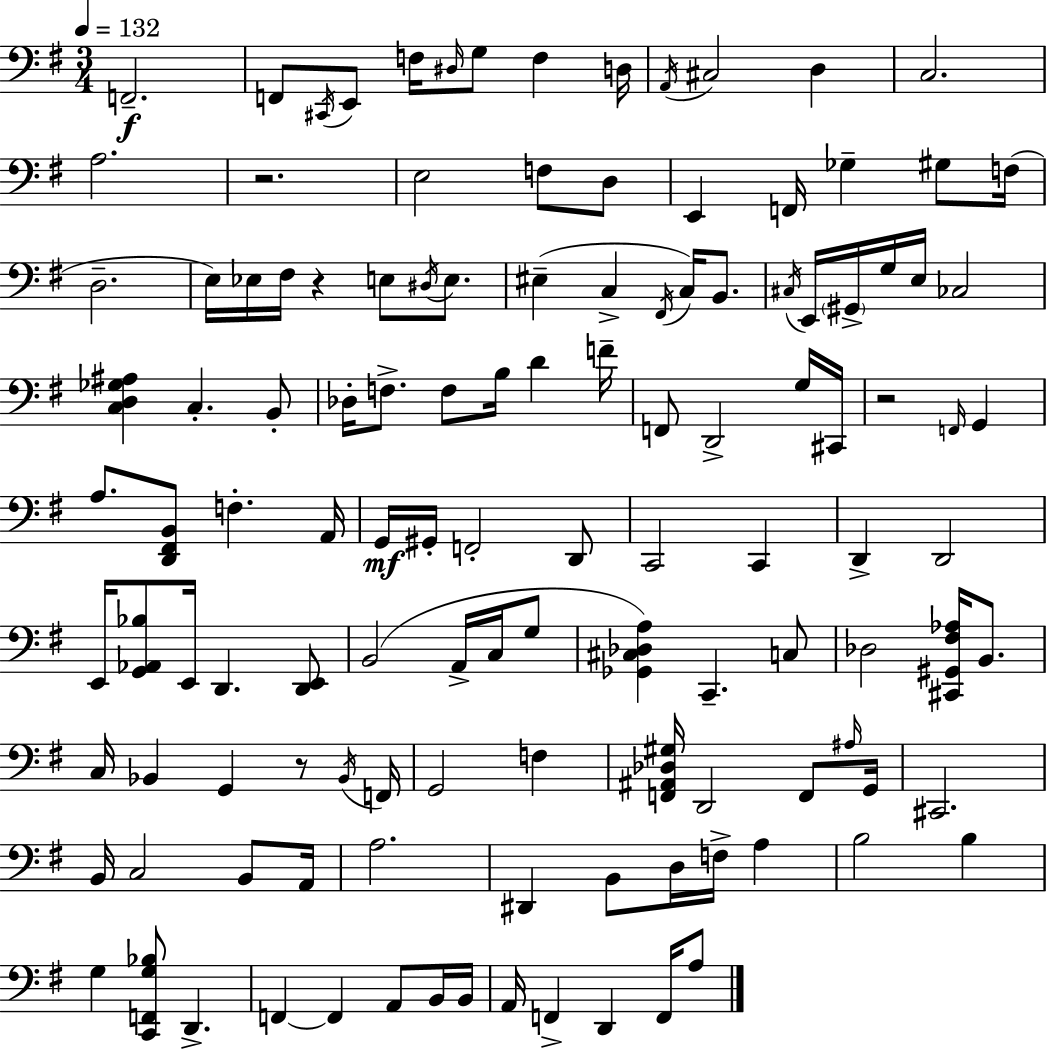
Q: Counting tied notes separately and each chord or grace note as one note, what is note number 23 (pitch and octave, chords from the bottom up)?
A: D3